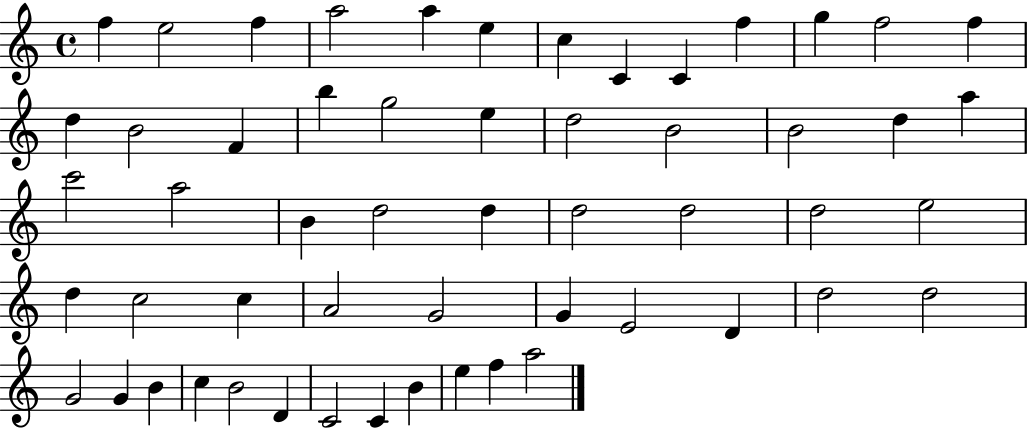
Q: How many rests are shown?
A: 0